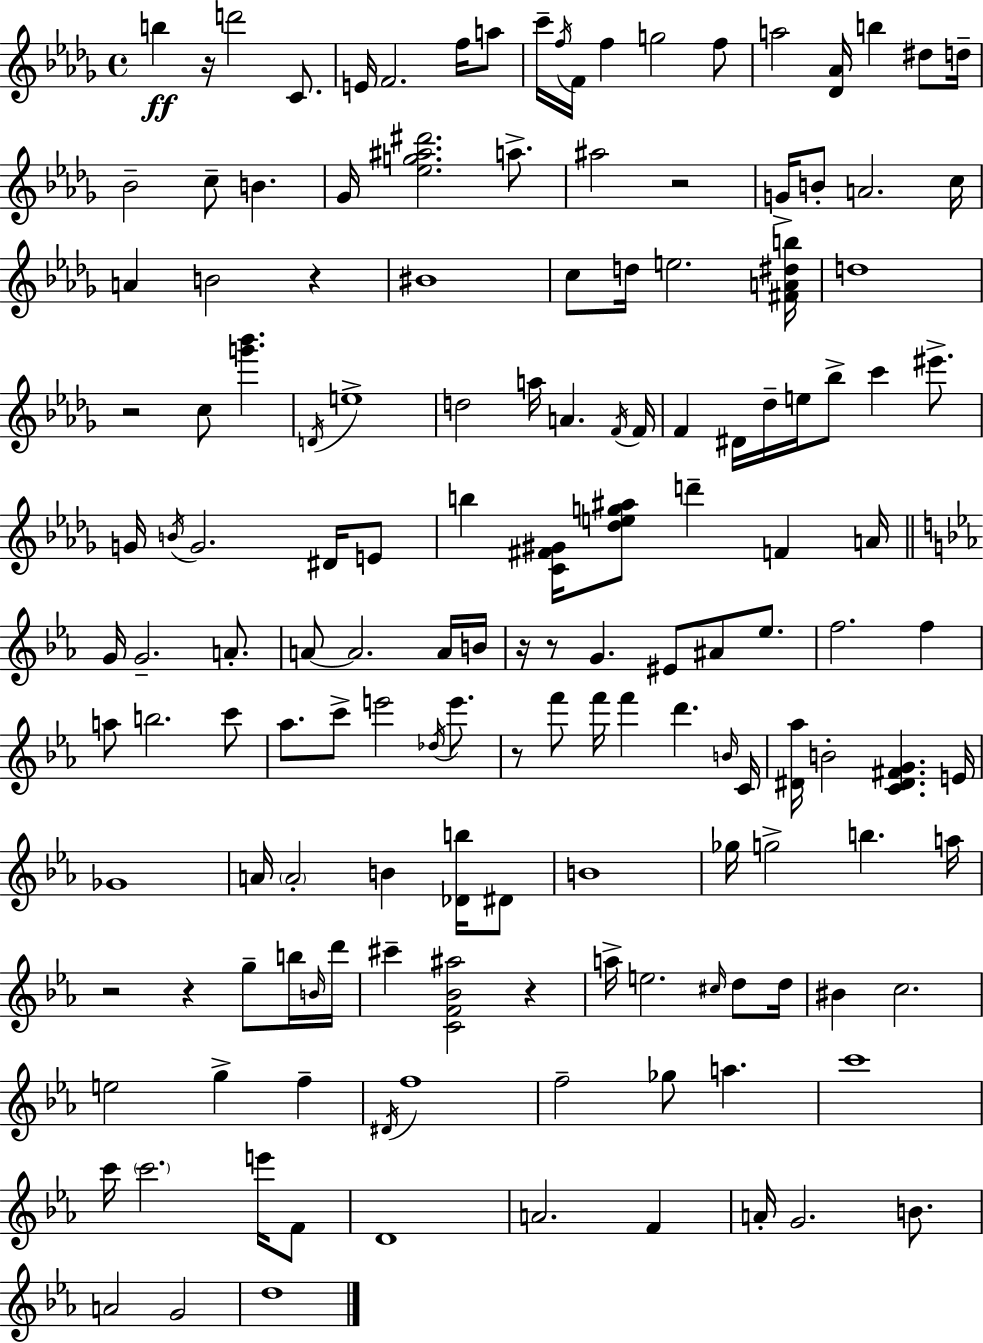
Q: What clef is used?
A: treble